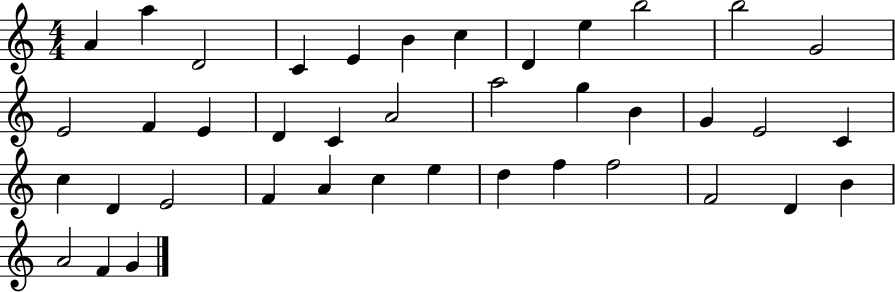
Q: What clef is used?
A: treble